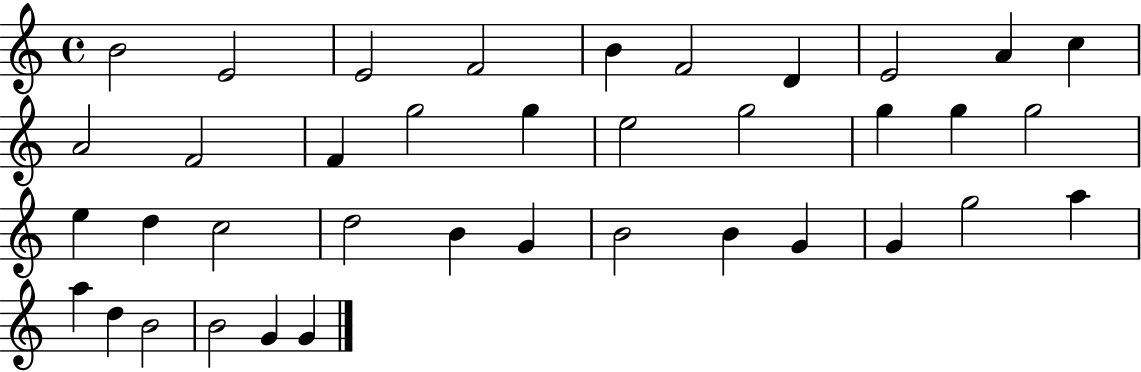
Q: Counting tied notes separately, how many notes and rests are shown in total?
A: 38